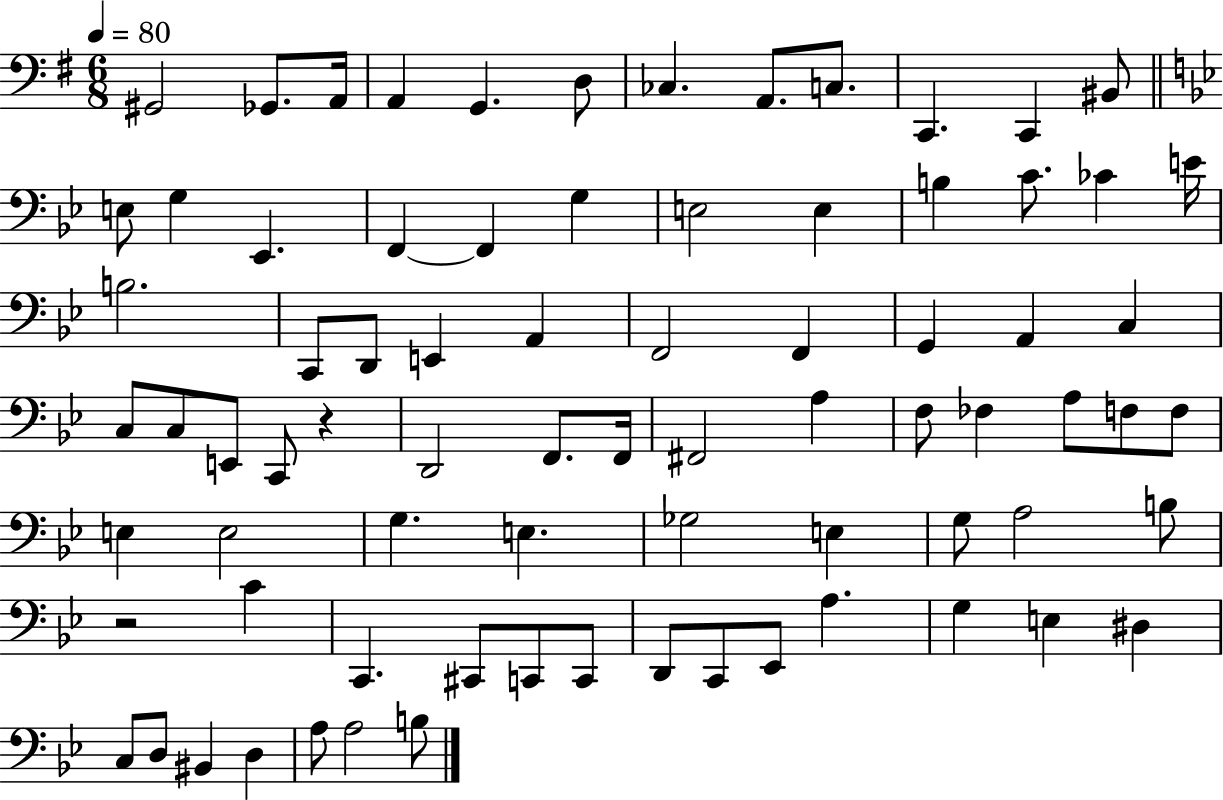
G#2/h Gb2/e. A2/s A2/q G2/q. D3/e Cb3/q. A2/e. C3/e. C2/q. C2/q B#2/e E3/e G3/q Eb2/q. F2/q F2/q G3/q E3/h E3/q B3/q C4/e. Cb4/q E4/s B3/h. C2/e D2/e E2/q A2/q F2/h F2/q G2/q A2/q C3/q C3/e C3/e E2/e C2/e R/q D2/h F2/e. F2/s F#2/h A3/q F3/e Fb3/q A3/e F3/e F3/e E3/q E3/h G3/q. E3/q. Gb3/h E3/q G3/e A3/h B3/e R/h C4/q C2/q. C#2/e C2/e C2/e D2/e C2/e Eb2/e A3/q. G3/q E3/q D#3/q C3/e D3/e B#2/q D3/q A3/e A3/h B3/e